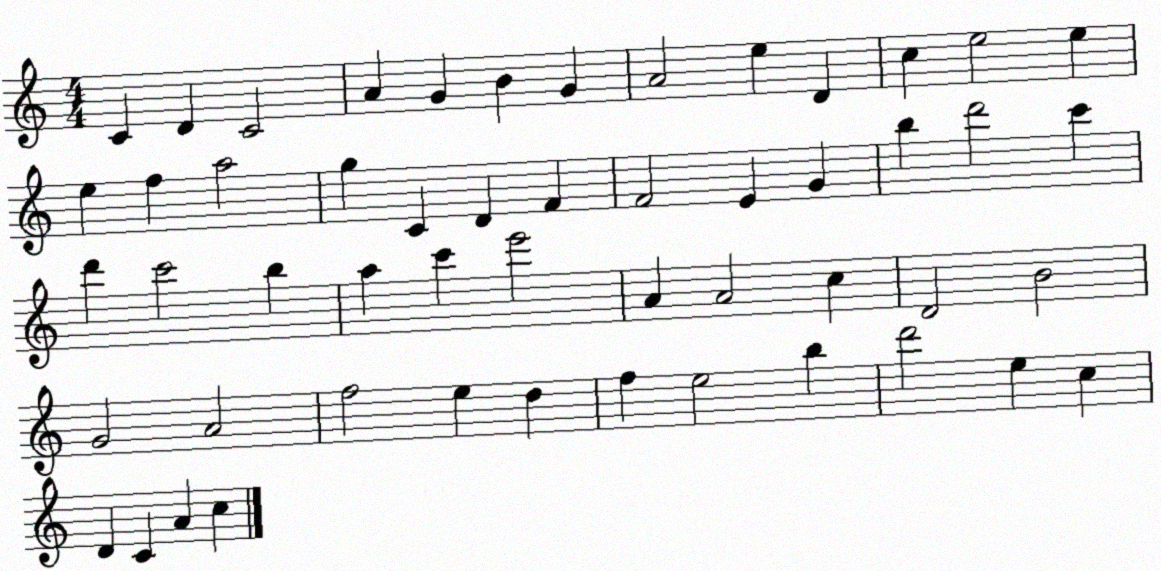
X:1
T:
M:4/4
L:1/8
K:C
C2 D2 C4 | A2 G2 B2 G2 | A4 e2 D2 | c2 e4 e2 |
e2 f2 a4 | g2 C2 D2 F2 | F4 E2 G2 | b2 d'4 c'2 |
d'2 c'4 b2 | a2 c'2 e'4 | A2 A4 c2 | D4 B4 |
G4 A4 | f4 e2 d2 | f2 e4 b2 | d'4 e2 c2 |
D2 C2 A2 c2 |]